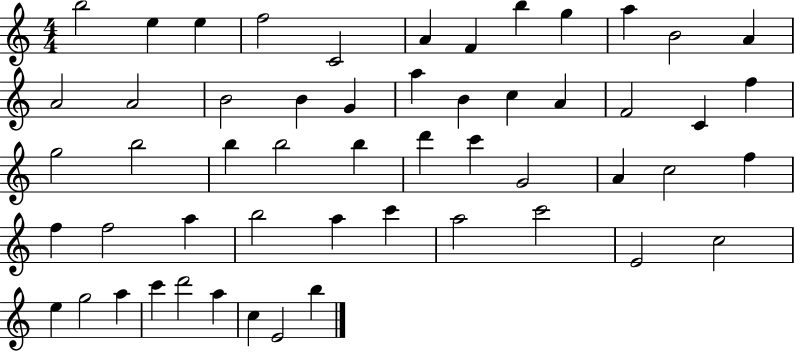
{
  \clef treble
  \numericTimeSignature
  \time 4/4
  \key c \major
  b''2 e''4 e''4 | f''2 c'2 | a'4 f'4 b''4 g''4 | a''4 b'2 a'4 | \break a'2 a'2 | b'2 b'4 g'4 | a''4 b'4 c''4 a'4 | f'2 c'4 f''4 | \break g''2 b''2 | b''4 b''2 b''4 | d'''4 c'''4 g'2 | a'4 c''2 f''4 | \break f''4 f''2 a''4 | b''2 a''4 c'''4 | a''2 c'''2 | e'2 c''2 | \break e''4 g''2 a''4 | c'''4 d'''2 a''4 | c''4 e'2 b''4 | \bar "|."
}